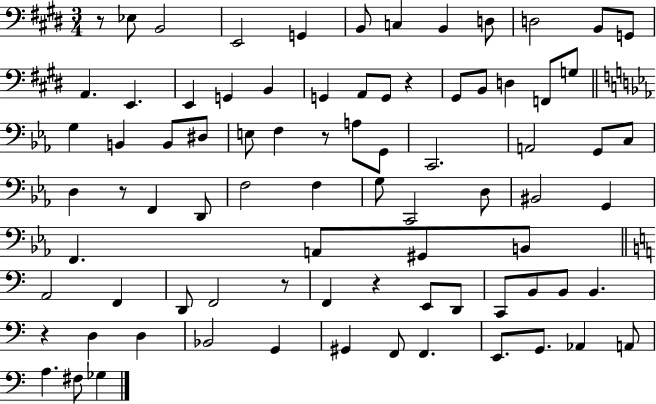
R/e Eb3/e B2/h E2/h G2/q B2/e C3/q B2/q D3/e D3/h B2/e G2/e A2/q. E2/q. E2/q G2/q B2/q G2/q A2/e G2/e R/q G#2/e B2/e D3/q F2/e G3/e G3/q B2/q B2/e D#3/e E3/e F3/q R/e A3/e G2/e C2/h. A2/h G2/e C3/e D3/q R/e F2/q D2/e F3/h F3/q G3/e C2/h D3/e B#2/h G2/q F2/q. A2/e G#2/e B2/e A2/h F2/q D2/e F2/h R/e F2/q R/q E2/e D2/e C2/e B2/e B2/e B2/q. R/q D3/q D3/q Bb2/h G2/q G#2/q F2/e F2/q. E2/e. G2/e. Ab2/q A2/e A3/q. F#3/e Gb3/q